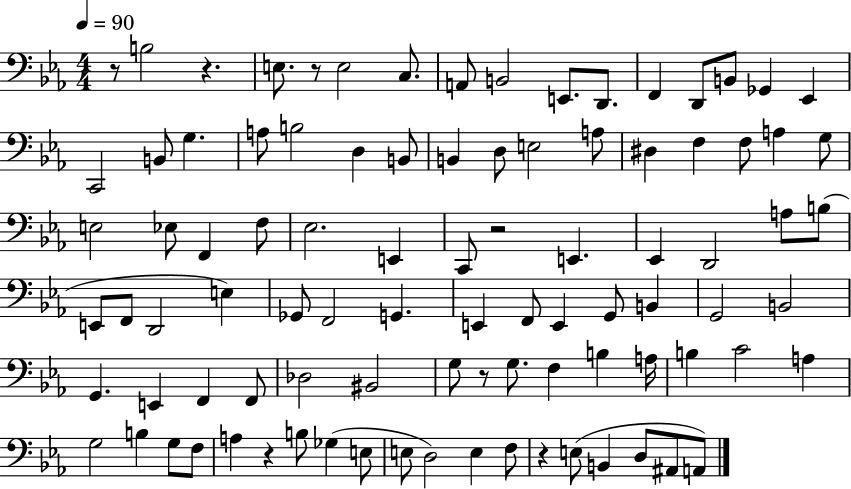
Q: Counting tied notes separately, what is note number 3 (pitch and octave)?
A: E3